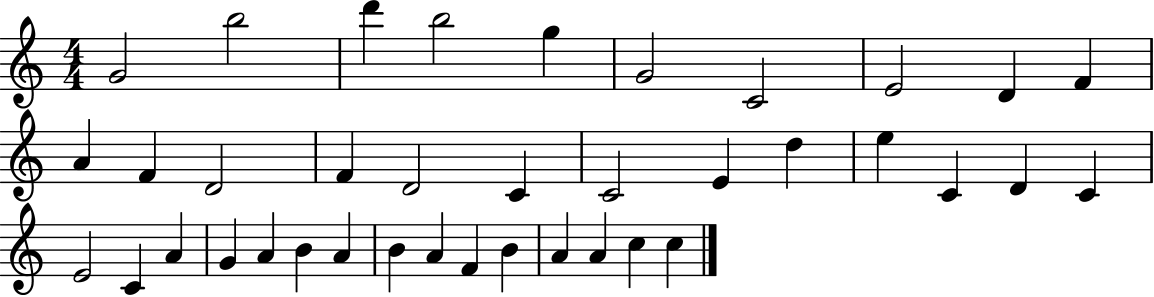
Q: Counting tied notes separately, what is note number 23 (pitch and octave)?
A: C4